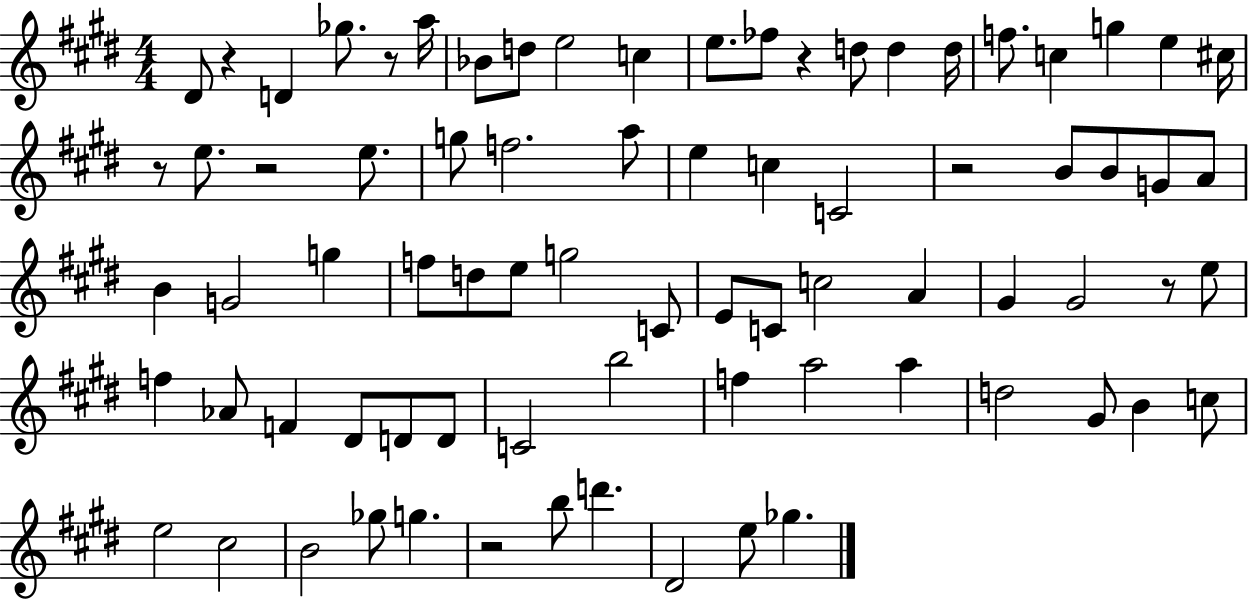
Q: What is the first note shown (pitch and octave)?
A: D#4